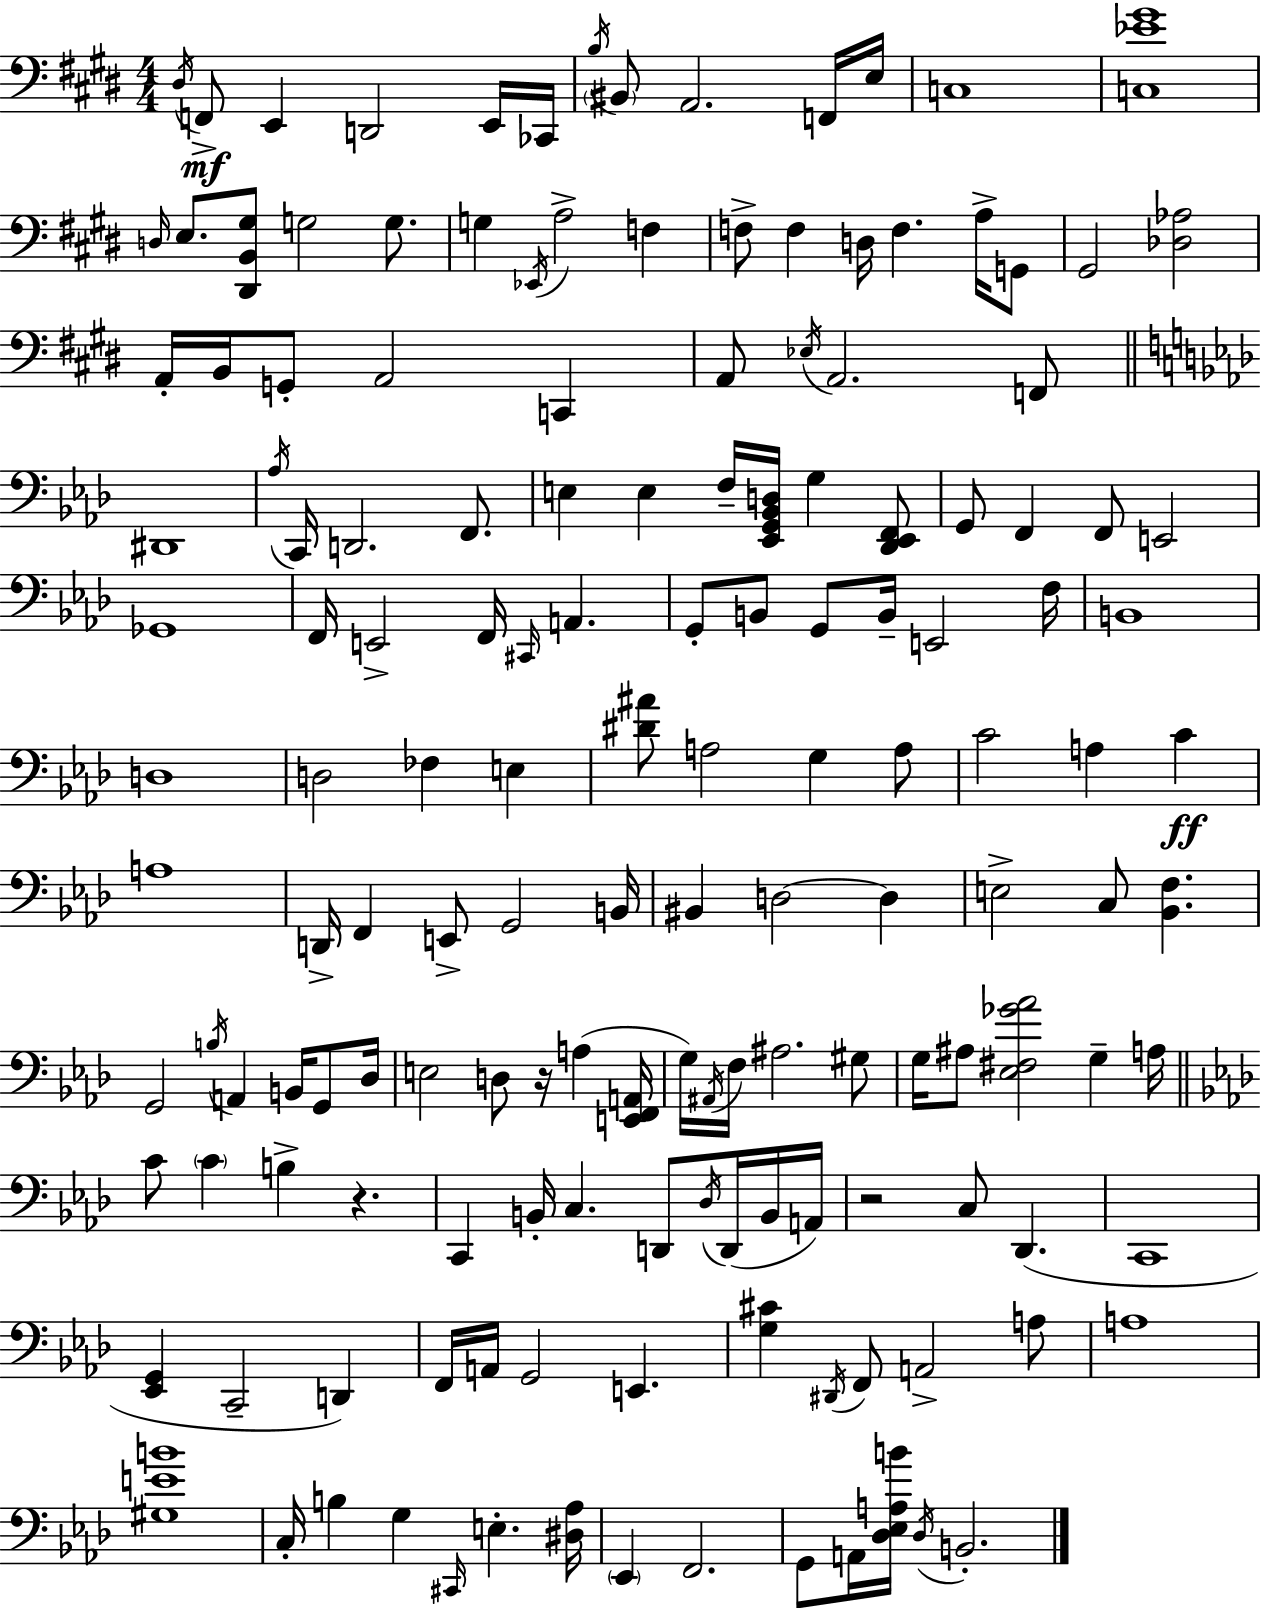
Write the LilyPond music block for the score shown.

{
  \clef bass
  \numericTimeSignature
  \time 4/4
  \key e \major
  \acciaccatura { dis16 }\mf f,8-> e,4 d,2 e,16 ces,16 | \acciaccatura { b16 } \parenthesize bis,8 a,2. f,16 e16 | c1 | <c ees' gis'>1 | \break \grace { d16 } e8. <dis, b, gis>8 g2 g8. | g4 \acciaccatura { ees,16 } a2-> f4 | f8-> f4 d16 f4. a16-> g,8 | gis,2 <des aes>2 | \break a,16-. b,16 g,8-. a,2 c,4 | a,8 \acciaccatura { ees16 } a,2. f,8 | \bar "||" \break \key aes \major dis,1 | \acciaccatura { aes16 } c,16 d,2. f,8. | e4 e4 f16-- <ees, g, bes, d>16 g4 <des, ees, f,>8 | g,8 f,4 f,8 e,2 | \break ges,1 | f,16 e,2-> f,16 \grace { cis,16 } a,4. | g,8-. b,8 g,8 b,16-- e,2 f16 | b,1 | \break d1 | d2 fes4 e4 | <dis' ais'>8 a2 g4 a8 | c'2 a4 c'4\ff | \break a1 | d,16-> f,4 e,8-> g,2 b,16 | bis,4 d2~ d4 | e2-> c8 <bes, f>4. | \break g,2 \acciaccatura { b16 } a,4 b,16 g,8 des16 | e2 d8 r16 a4( <e, f, a,>16 | g16) \acciaccatura { ais,16 } f16 ais2. gis8 | g16 ais8 <ees fis ges' aes'>2 g4-- a16 | \break \bar "||" \break \key aes \major c'8 \parenthesize c'4 b4-> r4. | c,4 b,16-. c4. d,8 \acciaccatura { des16 }( d,16 b,16 a,16) | r2 c8 des,4.( | c,1 | \break <ees, g,>4 c,2-- d,4) | f,16 a,16 g,2 e,4. | <g cis'>4 \acciaccatura { dis,16 } f,8 a,2-> a8 | a1 | \break <gis e' b'>1 | c16-. b4 g4 \grace { cis,16 } e4.-. <dis aes>16 | \parenthesize ees,4 f,2. | g,8 a,16 <des ees a b'>16 \acciaccatura { des16 } b,2.-. | \break \bar "|."
}